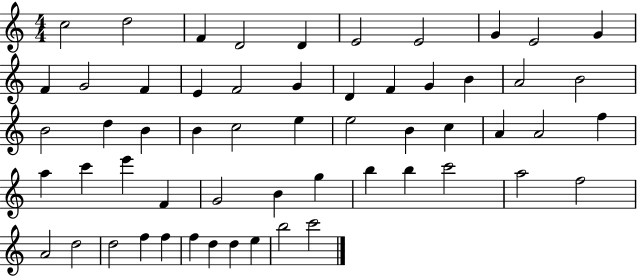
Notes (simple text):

C5/h D5/h F4/q D4/h D4/q E4/h E4/h G4/q E4/h G4/q F4/q G4/h F4/q E4/q F4/h G4/q D4/q F4/q G4/q B4/q A4/h B4/h B4/h D5/q B4/q B4/q C5/h E5/q E5/h B4/q C5/q A4/q A4/h F5/q A5/q C6/q E6/q F4/q G4/h B4/q G5/q B5/q B5/q C6/h A5/h F5/h A4/h D5/h D5/h F5/q F5/q F5/q D5/q D5/q E5/q B5/h C6/h